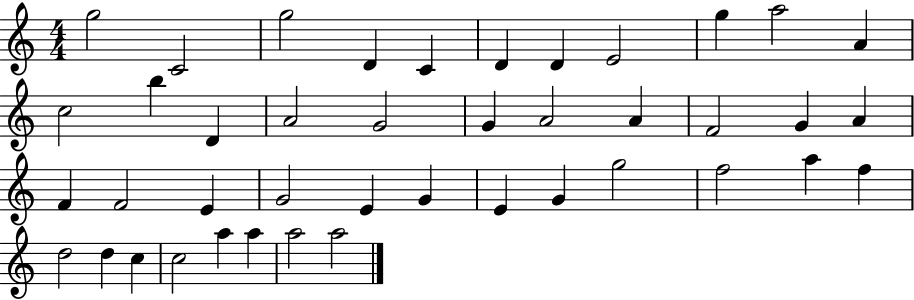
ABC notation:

X:1
T:
M:4/4
L:1/8
K:C
g4 C4 | g4 D2 C2 | D2 D2 E4 | g2 a4 A2 |
c4 b2 D2 | A4 G4 | G2 A4 A2 | F4 G2 A2 |
F2 F4 E2 | G4 E2 G2 | E2 G2 g4 | f4 a2 f2 |
d4 d2 c2 | c4 a2 a2 | a4 a4 |]